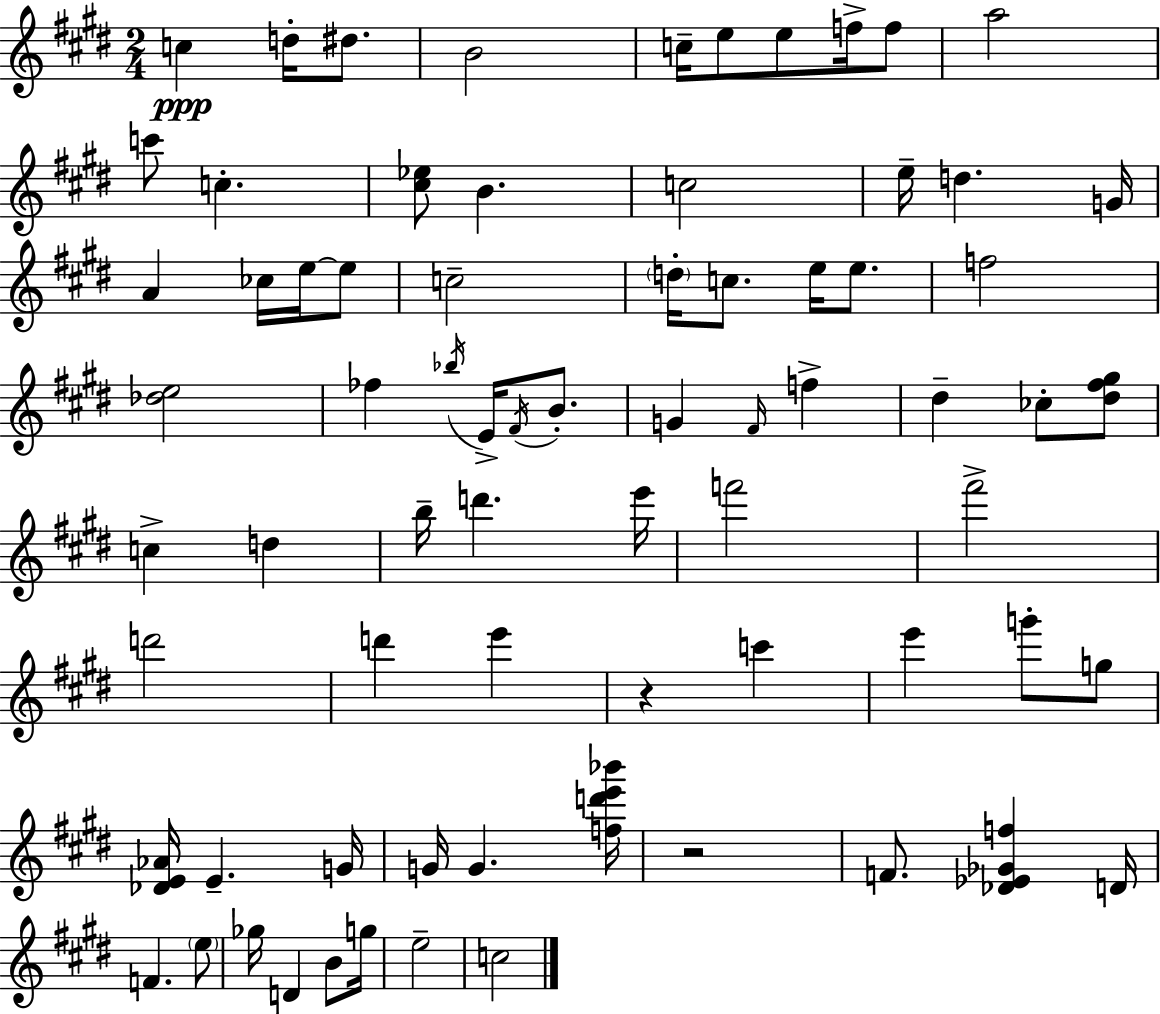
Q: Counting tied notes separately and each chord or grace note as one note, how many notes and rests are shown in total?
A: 73